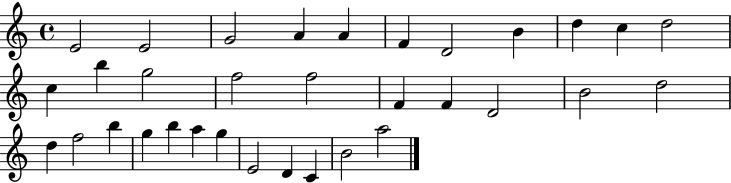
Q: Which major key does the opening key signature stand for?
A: C major